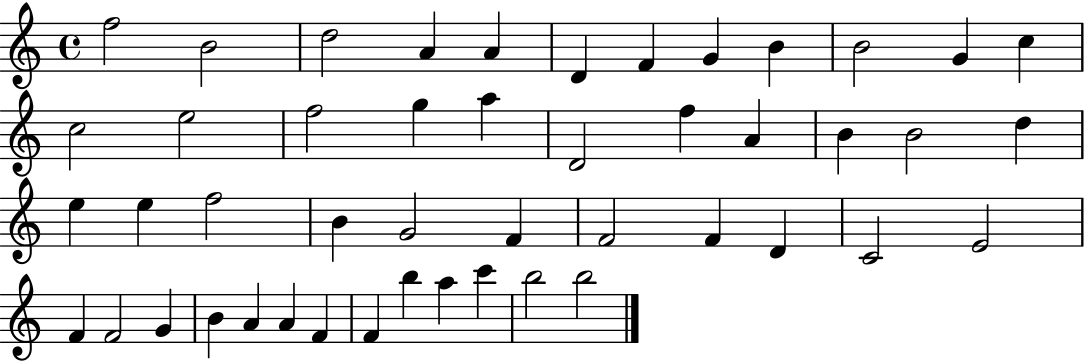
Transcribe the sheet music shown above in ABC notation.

X:1
T:
M:C
L:1/8
K:C
f4 B4 | d4 A2 A2 | D2 F2 G2 B2 | B4 G2 c2 |
c4 e4 | f4 g2 a2 | D4 f2 A2 | B2 B4 d2 |
e2 e2 f4 | B2 G4 F2 | F4 F2 D2 | C4 E4 |
F2 F4 G2 | B2 A2 A2 F2 | F2 b2 a2 c'2 | b4 b4 |]